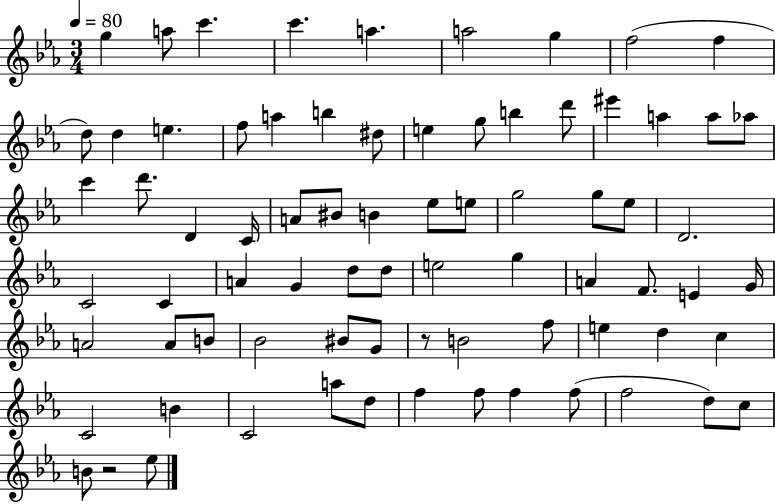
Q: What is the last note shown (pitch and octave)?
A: Eb5